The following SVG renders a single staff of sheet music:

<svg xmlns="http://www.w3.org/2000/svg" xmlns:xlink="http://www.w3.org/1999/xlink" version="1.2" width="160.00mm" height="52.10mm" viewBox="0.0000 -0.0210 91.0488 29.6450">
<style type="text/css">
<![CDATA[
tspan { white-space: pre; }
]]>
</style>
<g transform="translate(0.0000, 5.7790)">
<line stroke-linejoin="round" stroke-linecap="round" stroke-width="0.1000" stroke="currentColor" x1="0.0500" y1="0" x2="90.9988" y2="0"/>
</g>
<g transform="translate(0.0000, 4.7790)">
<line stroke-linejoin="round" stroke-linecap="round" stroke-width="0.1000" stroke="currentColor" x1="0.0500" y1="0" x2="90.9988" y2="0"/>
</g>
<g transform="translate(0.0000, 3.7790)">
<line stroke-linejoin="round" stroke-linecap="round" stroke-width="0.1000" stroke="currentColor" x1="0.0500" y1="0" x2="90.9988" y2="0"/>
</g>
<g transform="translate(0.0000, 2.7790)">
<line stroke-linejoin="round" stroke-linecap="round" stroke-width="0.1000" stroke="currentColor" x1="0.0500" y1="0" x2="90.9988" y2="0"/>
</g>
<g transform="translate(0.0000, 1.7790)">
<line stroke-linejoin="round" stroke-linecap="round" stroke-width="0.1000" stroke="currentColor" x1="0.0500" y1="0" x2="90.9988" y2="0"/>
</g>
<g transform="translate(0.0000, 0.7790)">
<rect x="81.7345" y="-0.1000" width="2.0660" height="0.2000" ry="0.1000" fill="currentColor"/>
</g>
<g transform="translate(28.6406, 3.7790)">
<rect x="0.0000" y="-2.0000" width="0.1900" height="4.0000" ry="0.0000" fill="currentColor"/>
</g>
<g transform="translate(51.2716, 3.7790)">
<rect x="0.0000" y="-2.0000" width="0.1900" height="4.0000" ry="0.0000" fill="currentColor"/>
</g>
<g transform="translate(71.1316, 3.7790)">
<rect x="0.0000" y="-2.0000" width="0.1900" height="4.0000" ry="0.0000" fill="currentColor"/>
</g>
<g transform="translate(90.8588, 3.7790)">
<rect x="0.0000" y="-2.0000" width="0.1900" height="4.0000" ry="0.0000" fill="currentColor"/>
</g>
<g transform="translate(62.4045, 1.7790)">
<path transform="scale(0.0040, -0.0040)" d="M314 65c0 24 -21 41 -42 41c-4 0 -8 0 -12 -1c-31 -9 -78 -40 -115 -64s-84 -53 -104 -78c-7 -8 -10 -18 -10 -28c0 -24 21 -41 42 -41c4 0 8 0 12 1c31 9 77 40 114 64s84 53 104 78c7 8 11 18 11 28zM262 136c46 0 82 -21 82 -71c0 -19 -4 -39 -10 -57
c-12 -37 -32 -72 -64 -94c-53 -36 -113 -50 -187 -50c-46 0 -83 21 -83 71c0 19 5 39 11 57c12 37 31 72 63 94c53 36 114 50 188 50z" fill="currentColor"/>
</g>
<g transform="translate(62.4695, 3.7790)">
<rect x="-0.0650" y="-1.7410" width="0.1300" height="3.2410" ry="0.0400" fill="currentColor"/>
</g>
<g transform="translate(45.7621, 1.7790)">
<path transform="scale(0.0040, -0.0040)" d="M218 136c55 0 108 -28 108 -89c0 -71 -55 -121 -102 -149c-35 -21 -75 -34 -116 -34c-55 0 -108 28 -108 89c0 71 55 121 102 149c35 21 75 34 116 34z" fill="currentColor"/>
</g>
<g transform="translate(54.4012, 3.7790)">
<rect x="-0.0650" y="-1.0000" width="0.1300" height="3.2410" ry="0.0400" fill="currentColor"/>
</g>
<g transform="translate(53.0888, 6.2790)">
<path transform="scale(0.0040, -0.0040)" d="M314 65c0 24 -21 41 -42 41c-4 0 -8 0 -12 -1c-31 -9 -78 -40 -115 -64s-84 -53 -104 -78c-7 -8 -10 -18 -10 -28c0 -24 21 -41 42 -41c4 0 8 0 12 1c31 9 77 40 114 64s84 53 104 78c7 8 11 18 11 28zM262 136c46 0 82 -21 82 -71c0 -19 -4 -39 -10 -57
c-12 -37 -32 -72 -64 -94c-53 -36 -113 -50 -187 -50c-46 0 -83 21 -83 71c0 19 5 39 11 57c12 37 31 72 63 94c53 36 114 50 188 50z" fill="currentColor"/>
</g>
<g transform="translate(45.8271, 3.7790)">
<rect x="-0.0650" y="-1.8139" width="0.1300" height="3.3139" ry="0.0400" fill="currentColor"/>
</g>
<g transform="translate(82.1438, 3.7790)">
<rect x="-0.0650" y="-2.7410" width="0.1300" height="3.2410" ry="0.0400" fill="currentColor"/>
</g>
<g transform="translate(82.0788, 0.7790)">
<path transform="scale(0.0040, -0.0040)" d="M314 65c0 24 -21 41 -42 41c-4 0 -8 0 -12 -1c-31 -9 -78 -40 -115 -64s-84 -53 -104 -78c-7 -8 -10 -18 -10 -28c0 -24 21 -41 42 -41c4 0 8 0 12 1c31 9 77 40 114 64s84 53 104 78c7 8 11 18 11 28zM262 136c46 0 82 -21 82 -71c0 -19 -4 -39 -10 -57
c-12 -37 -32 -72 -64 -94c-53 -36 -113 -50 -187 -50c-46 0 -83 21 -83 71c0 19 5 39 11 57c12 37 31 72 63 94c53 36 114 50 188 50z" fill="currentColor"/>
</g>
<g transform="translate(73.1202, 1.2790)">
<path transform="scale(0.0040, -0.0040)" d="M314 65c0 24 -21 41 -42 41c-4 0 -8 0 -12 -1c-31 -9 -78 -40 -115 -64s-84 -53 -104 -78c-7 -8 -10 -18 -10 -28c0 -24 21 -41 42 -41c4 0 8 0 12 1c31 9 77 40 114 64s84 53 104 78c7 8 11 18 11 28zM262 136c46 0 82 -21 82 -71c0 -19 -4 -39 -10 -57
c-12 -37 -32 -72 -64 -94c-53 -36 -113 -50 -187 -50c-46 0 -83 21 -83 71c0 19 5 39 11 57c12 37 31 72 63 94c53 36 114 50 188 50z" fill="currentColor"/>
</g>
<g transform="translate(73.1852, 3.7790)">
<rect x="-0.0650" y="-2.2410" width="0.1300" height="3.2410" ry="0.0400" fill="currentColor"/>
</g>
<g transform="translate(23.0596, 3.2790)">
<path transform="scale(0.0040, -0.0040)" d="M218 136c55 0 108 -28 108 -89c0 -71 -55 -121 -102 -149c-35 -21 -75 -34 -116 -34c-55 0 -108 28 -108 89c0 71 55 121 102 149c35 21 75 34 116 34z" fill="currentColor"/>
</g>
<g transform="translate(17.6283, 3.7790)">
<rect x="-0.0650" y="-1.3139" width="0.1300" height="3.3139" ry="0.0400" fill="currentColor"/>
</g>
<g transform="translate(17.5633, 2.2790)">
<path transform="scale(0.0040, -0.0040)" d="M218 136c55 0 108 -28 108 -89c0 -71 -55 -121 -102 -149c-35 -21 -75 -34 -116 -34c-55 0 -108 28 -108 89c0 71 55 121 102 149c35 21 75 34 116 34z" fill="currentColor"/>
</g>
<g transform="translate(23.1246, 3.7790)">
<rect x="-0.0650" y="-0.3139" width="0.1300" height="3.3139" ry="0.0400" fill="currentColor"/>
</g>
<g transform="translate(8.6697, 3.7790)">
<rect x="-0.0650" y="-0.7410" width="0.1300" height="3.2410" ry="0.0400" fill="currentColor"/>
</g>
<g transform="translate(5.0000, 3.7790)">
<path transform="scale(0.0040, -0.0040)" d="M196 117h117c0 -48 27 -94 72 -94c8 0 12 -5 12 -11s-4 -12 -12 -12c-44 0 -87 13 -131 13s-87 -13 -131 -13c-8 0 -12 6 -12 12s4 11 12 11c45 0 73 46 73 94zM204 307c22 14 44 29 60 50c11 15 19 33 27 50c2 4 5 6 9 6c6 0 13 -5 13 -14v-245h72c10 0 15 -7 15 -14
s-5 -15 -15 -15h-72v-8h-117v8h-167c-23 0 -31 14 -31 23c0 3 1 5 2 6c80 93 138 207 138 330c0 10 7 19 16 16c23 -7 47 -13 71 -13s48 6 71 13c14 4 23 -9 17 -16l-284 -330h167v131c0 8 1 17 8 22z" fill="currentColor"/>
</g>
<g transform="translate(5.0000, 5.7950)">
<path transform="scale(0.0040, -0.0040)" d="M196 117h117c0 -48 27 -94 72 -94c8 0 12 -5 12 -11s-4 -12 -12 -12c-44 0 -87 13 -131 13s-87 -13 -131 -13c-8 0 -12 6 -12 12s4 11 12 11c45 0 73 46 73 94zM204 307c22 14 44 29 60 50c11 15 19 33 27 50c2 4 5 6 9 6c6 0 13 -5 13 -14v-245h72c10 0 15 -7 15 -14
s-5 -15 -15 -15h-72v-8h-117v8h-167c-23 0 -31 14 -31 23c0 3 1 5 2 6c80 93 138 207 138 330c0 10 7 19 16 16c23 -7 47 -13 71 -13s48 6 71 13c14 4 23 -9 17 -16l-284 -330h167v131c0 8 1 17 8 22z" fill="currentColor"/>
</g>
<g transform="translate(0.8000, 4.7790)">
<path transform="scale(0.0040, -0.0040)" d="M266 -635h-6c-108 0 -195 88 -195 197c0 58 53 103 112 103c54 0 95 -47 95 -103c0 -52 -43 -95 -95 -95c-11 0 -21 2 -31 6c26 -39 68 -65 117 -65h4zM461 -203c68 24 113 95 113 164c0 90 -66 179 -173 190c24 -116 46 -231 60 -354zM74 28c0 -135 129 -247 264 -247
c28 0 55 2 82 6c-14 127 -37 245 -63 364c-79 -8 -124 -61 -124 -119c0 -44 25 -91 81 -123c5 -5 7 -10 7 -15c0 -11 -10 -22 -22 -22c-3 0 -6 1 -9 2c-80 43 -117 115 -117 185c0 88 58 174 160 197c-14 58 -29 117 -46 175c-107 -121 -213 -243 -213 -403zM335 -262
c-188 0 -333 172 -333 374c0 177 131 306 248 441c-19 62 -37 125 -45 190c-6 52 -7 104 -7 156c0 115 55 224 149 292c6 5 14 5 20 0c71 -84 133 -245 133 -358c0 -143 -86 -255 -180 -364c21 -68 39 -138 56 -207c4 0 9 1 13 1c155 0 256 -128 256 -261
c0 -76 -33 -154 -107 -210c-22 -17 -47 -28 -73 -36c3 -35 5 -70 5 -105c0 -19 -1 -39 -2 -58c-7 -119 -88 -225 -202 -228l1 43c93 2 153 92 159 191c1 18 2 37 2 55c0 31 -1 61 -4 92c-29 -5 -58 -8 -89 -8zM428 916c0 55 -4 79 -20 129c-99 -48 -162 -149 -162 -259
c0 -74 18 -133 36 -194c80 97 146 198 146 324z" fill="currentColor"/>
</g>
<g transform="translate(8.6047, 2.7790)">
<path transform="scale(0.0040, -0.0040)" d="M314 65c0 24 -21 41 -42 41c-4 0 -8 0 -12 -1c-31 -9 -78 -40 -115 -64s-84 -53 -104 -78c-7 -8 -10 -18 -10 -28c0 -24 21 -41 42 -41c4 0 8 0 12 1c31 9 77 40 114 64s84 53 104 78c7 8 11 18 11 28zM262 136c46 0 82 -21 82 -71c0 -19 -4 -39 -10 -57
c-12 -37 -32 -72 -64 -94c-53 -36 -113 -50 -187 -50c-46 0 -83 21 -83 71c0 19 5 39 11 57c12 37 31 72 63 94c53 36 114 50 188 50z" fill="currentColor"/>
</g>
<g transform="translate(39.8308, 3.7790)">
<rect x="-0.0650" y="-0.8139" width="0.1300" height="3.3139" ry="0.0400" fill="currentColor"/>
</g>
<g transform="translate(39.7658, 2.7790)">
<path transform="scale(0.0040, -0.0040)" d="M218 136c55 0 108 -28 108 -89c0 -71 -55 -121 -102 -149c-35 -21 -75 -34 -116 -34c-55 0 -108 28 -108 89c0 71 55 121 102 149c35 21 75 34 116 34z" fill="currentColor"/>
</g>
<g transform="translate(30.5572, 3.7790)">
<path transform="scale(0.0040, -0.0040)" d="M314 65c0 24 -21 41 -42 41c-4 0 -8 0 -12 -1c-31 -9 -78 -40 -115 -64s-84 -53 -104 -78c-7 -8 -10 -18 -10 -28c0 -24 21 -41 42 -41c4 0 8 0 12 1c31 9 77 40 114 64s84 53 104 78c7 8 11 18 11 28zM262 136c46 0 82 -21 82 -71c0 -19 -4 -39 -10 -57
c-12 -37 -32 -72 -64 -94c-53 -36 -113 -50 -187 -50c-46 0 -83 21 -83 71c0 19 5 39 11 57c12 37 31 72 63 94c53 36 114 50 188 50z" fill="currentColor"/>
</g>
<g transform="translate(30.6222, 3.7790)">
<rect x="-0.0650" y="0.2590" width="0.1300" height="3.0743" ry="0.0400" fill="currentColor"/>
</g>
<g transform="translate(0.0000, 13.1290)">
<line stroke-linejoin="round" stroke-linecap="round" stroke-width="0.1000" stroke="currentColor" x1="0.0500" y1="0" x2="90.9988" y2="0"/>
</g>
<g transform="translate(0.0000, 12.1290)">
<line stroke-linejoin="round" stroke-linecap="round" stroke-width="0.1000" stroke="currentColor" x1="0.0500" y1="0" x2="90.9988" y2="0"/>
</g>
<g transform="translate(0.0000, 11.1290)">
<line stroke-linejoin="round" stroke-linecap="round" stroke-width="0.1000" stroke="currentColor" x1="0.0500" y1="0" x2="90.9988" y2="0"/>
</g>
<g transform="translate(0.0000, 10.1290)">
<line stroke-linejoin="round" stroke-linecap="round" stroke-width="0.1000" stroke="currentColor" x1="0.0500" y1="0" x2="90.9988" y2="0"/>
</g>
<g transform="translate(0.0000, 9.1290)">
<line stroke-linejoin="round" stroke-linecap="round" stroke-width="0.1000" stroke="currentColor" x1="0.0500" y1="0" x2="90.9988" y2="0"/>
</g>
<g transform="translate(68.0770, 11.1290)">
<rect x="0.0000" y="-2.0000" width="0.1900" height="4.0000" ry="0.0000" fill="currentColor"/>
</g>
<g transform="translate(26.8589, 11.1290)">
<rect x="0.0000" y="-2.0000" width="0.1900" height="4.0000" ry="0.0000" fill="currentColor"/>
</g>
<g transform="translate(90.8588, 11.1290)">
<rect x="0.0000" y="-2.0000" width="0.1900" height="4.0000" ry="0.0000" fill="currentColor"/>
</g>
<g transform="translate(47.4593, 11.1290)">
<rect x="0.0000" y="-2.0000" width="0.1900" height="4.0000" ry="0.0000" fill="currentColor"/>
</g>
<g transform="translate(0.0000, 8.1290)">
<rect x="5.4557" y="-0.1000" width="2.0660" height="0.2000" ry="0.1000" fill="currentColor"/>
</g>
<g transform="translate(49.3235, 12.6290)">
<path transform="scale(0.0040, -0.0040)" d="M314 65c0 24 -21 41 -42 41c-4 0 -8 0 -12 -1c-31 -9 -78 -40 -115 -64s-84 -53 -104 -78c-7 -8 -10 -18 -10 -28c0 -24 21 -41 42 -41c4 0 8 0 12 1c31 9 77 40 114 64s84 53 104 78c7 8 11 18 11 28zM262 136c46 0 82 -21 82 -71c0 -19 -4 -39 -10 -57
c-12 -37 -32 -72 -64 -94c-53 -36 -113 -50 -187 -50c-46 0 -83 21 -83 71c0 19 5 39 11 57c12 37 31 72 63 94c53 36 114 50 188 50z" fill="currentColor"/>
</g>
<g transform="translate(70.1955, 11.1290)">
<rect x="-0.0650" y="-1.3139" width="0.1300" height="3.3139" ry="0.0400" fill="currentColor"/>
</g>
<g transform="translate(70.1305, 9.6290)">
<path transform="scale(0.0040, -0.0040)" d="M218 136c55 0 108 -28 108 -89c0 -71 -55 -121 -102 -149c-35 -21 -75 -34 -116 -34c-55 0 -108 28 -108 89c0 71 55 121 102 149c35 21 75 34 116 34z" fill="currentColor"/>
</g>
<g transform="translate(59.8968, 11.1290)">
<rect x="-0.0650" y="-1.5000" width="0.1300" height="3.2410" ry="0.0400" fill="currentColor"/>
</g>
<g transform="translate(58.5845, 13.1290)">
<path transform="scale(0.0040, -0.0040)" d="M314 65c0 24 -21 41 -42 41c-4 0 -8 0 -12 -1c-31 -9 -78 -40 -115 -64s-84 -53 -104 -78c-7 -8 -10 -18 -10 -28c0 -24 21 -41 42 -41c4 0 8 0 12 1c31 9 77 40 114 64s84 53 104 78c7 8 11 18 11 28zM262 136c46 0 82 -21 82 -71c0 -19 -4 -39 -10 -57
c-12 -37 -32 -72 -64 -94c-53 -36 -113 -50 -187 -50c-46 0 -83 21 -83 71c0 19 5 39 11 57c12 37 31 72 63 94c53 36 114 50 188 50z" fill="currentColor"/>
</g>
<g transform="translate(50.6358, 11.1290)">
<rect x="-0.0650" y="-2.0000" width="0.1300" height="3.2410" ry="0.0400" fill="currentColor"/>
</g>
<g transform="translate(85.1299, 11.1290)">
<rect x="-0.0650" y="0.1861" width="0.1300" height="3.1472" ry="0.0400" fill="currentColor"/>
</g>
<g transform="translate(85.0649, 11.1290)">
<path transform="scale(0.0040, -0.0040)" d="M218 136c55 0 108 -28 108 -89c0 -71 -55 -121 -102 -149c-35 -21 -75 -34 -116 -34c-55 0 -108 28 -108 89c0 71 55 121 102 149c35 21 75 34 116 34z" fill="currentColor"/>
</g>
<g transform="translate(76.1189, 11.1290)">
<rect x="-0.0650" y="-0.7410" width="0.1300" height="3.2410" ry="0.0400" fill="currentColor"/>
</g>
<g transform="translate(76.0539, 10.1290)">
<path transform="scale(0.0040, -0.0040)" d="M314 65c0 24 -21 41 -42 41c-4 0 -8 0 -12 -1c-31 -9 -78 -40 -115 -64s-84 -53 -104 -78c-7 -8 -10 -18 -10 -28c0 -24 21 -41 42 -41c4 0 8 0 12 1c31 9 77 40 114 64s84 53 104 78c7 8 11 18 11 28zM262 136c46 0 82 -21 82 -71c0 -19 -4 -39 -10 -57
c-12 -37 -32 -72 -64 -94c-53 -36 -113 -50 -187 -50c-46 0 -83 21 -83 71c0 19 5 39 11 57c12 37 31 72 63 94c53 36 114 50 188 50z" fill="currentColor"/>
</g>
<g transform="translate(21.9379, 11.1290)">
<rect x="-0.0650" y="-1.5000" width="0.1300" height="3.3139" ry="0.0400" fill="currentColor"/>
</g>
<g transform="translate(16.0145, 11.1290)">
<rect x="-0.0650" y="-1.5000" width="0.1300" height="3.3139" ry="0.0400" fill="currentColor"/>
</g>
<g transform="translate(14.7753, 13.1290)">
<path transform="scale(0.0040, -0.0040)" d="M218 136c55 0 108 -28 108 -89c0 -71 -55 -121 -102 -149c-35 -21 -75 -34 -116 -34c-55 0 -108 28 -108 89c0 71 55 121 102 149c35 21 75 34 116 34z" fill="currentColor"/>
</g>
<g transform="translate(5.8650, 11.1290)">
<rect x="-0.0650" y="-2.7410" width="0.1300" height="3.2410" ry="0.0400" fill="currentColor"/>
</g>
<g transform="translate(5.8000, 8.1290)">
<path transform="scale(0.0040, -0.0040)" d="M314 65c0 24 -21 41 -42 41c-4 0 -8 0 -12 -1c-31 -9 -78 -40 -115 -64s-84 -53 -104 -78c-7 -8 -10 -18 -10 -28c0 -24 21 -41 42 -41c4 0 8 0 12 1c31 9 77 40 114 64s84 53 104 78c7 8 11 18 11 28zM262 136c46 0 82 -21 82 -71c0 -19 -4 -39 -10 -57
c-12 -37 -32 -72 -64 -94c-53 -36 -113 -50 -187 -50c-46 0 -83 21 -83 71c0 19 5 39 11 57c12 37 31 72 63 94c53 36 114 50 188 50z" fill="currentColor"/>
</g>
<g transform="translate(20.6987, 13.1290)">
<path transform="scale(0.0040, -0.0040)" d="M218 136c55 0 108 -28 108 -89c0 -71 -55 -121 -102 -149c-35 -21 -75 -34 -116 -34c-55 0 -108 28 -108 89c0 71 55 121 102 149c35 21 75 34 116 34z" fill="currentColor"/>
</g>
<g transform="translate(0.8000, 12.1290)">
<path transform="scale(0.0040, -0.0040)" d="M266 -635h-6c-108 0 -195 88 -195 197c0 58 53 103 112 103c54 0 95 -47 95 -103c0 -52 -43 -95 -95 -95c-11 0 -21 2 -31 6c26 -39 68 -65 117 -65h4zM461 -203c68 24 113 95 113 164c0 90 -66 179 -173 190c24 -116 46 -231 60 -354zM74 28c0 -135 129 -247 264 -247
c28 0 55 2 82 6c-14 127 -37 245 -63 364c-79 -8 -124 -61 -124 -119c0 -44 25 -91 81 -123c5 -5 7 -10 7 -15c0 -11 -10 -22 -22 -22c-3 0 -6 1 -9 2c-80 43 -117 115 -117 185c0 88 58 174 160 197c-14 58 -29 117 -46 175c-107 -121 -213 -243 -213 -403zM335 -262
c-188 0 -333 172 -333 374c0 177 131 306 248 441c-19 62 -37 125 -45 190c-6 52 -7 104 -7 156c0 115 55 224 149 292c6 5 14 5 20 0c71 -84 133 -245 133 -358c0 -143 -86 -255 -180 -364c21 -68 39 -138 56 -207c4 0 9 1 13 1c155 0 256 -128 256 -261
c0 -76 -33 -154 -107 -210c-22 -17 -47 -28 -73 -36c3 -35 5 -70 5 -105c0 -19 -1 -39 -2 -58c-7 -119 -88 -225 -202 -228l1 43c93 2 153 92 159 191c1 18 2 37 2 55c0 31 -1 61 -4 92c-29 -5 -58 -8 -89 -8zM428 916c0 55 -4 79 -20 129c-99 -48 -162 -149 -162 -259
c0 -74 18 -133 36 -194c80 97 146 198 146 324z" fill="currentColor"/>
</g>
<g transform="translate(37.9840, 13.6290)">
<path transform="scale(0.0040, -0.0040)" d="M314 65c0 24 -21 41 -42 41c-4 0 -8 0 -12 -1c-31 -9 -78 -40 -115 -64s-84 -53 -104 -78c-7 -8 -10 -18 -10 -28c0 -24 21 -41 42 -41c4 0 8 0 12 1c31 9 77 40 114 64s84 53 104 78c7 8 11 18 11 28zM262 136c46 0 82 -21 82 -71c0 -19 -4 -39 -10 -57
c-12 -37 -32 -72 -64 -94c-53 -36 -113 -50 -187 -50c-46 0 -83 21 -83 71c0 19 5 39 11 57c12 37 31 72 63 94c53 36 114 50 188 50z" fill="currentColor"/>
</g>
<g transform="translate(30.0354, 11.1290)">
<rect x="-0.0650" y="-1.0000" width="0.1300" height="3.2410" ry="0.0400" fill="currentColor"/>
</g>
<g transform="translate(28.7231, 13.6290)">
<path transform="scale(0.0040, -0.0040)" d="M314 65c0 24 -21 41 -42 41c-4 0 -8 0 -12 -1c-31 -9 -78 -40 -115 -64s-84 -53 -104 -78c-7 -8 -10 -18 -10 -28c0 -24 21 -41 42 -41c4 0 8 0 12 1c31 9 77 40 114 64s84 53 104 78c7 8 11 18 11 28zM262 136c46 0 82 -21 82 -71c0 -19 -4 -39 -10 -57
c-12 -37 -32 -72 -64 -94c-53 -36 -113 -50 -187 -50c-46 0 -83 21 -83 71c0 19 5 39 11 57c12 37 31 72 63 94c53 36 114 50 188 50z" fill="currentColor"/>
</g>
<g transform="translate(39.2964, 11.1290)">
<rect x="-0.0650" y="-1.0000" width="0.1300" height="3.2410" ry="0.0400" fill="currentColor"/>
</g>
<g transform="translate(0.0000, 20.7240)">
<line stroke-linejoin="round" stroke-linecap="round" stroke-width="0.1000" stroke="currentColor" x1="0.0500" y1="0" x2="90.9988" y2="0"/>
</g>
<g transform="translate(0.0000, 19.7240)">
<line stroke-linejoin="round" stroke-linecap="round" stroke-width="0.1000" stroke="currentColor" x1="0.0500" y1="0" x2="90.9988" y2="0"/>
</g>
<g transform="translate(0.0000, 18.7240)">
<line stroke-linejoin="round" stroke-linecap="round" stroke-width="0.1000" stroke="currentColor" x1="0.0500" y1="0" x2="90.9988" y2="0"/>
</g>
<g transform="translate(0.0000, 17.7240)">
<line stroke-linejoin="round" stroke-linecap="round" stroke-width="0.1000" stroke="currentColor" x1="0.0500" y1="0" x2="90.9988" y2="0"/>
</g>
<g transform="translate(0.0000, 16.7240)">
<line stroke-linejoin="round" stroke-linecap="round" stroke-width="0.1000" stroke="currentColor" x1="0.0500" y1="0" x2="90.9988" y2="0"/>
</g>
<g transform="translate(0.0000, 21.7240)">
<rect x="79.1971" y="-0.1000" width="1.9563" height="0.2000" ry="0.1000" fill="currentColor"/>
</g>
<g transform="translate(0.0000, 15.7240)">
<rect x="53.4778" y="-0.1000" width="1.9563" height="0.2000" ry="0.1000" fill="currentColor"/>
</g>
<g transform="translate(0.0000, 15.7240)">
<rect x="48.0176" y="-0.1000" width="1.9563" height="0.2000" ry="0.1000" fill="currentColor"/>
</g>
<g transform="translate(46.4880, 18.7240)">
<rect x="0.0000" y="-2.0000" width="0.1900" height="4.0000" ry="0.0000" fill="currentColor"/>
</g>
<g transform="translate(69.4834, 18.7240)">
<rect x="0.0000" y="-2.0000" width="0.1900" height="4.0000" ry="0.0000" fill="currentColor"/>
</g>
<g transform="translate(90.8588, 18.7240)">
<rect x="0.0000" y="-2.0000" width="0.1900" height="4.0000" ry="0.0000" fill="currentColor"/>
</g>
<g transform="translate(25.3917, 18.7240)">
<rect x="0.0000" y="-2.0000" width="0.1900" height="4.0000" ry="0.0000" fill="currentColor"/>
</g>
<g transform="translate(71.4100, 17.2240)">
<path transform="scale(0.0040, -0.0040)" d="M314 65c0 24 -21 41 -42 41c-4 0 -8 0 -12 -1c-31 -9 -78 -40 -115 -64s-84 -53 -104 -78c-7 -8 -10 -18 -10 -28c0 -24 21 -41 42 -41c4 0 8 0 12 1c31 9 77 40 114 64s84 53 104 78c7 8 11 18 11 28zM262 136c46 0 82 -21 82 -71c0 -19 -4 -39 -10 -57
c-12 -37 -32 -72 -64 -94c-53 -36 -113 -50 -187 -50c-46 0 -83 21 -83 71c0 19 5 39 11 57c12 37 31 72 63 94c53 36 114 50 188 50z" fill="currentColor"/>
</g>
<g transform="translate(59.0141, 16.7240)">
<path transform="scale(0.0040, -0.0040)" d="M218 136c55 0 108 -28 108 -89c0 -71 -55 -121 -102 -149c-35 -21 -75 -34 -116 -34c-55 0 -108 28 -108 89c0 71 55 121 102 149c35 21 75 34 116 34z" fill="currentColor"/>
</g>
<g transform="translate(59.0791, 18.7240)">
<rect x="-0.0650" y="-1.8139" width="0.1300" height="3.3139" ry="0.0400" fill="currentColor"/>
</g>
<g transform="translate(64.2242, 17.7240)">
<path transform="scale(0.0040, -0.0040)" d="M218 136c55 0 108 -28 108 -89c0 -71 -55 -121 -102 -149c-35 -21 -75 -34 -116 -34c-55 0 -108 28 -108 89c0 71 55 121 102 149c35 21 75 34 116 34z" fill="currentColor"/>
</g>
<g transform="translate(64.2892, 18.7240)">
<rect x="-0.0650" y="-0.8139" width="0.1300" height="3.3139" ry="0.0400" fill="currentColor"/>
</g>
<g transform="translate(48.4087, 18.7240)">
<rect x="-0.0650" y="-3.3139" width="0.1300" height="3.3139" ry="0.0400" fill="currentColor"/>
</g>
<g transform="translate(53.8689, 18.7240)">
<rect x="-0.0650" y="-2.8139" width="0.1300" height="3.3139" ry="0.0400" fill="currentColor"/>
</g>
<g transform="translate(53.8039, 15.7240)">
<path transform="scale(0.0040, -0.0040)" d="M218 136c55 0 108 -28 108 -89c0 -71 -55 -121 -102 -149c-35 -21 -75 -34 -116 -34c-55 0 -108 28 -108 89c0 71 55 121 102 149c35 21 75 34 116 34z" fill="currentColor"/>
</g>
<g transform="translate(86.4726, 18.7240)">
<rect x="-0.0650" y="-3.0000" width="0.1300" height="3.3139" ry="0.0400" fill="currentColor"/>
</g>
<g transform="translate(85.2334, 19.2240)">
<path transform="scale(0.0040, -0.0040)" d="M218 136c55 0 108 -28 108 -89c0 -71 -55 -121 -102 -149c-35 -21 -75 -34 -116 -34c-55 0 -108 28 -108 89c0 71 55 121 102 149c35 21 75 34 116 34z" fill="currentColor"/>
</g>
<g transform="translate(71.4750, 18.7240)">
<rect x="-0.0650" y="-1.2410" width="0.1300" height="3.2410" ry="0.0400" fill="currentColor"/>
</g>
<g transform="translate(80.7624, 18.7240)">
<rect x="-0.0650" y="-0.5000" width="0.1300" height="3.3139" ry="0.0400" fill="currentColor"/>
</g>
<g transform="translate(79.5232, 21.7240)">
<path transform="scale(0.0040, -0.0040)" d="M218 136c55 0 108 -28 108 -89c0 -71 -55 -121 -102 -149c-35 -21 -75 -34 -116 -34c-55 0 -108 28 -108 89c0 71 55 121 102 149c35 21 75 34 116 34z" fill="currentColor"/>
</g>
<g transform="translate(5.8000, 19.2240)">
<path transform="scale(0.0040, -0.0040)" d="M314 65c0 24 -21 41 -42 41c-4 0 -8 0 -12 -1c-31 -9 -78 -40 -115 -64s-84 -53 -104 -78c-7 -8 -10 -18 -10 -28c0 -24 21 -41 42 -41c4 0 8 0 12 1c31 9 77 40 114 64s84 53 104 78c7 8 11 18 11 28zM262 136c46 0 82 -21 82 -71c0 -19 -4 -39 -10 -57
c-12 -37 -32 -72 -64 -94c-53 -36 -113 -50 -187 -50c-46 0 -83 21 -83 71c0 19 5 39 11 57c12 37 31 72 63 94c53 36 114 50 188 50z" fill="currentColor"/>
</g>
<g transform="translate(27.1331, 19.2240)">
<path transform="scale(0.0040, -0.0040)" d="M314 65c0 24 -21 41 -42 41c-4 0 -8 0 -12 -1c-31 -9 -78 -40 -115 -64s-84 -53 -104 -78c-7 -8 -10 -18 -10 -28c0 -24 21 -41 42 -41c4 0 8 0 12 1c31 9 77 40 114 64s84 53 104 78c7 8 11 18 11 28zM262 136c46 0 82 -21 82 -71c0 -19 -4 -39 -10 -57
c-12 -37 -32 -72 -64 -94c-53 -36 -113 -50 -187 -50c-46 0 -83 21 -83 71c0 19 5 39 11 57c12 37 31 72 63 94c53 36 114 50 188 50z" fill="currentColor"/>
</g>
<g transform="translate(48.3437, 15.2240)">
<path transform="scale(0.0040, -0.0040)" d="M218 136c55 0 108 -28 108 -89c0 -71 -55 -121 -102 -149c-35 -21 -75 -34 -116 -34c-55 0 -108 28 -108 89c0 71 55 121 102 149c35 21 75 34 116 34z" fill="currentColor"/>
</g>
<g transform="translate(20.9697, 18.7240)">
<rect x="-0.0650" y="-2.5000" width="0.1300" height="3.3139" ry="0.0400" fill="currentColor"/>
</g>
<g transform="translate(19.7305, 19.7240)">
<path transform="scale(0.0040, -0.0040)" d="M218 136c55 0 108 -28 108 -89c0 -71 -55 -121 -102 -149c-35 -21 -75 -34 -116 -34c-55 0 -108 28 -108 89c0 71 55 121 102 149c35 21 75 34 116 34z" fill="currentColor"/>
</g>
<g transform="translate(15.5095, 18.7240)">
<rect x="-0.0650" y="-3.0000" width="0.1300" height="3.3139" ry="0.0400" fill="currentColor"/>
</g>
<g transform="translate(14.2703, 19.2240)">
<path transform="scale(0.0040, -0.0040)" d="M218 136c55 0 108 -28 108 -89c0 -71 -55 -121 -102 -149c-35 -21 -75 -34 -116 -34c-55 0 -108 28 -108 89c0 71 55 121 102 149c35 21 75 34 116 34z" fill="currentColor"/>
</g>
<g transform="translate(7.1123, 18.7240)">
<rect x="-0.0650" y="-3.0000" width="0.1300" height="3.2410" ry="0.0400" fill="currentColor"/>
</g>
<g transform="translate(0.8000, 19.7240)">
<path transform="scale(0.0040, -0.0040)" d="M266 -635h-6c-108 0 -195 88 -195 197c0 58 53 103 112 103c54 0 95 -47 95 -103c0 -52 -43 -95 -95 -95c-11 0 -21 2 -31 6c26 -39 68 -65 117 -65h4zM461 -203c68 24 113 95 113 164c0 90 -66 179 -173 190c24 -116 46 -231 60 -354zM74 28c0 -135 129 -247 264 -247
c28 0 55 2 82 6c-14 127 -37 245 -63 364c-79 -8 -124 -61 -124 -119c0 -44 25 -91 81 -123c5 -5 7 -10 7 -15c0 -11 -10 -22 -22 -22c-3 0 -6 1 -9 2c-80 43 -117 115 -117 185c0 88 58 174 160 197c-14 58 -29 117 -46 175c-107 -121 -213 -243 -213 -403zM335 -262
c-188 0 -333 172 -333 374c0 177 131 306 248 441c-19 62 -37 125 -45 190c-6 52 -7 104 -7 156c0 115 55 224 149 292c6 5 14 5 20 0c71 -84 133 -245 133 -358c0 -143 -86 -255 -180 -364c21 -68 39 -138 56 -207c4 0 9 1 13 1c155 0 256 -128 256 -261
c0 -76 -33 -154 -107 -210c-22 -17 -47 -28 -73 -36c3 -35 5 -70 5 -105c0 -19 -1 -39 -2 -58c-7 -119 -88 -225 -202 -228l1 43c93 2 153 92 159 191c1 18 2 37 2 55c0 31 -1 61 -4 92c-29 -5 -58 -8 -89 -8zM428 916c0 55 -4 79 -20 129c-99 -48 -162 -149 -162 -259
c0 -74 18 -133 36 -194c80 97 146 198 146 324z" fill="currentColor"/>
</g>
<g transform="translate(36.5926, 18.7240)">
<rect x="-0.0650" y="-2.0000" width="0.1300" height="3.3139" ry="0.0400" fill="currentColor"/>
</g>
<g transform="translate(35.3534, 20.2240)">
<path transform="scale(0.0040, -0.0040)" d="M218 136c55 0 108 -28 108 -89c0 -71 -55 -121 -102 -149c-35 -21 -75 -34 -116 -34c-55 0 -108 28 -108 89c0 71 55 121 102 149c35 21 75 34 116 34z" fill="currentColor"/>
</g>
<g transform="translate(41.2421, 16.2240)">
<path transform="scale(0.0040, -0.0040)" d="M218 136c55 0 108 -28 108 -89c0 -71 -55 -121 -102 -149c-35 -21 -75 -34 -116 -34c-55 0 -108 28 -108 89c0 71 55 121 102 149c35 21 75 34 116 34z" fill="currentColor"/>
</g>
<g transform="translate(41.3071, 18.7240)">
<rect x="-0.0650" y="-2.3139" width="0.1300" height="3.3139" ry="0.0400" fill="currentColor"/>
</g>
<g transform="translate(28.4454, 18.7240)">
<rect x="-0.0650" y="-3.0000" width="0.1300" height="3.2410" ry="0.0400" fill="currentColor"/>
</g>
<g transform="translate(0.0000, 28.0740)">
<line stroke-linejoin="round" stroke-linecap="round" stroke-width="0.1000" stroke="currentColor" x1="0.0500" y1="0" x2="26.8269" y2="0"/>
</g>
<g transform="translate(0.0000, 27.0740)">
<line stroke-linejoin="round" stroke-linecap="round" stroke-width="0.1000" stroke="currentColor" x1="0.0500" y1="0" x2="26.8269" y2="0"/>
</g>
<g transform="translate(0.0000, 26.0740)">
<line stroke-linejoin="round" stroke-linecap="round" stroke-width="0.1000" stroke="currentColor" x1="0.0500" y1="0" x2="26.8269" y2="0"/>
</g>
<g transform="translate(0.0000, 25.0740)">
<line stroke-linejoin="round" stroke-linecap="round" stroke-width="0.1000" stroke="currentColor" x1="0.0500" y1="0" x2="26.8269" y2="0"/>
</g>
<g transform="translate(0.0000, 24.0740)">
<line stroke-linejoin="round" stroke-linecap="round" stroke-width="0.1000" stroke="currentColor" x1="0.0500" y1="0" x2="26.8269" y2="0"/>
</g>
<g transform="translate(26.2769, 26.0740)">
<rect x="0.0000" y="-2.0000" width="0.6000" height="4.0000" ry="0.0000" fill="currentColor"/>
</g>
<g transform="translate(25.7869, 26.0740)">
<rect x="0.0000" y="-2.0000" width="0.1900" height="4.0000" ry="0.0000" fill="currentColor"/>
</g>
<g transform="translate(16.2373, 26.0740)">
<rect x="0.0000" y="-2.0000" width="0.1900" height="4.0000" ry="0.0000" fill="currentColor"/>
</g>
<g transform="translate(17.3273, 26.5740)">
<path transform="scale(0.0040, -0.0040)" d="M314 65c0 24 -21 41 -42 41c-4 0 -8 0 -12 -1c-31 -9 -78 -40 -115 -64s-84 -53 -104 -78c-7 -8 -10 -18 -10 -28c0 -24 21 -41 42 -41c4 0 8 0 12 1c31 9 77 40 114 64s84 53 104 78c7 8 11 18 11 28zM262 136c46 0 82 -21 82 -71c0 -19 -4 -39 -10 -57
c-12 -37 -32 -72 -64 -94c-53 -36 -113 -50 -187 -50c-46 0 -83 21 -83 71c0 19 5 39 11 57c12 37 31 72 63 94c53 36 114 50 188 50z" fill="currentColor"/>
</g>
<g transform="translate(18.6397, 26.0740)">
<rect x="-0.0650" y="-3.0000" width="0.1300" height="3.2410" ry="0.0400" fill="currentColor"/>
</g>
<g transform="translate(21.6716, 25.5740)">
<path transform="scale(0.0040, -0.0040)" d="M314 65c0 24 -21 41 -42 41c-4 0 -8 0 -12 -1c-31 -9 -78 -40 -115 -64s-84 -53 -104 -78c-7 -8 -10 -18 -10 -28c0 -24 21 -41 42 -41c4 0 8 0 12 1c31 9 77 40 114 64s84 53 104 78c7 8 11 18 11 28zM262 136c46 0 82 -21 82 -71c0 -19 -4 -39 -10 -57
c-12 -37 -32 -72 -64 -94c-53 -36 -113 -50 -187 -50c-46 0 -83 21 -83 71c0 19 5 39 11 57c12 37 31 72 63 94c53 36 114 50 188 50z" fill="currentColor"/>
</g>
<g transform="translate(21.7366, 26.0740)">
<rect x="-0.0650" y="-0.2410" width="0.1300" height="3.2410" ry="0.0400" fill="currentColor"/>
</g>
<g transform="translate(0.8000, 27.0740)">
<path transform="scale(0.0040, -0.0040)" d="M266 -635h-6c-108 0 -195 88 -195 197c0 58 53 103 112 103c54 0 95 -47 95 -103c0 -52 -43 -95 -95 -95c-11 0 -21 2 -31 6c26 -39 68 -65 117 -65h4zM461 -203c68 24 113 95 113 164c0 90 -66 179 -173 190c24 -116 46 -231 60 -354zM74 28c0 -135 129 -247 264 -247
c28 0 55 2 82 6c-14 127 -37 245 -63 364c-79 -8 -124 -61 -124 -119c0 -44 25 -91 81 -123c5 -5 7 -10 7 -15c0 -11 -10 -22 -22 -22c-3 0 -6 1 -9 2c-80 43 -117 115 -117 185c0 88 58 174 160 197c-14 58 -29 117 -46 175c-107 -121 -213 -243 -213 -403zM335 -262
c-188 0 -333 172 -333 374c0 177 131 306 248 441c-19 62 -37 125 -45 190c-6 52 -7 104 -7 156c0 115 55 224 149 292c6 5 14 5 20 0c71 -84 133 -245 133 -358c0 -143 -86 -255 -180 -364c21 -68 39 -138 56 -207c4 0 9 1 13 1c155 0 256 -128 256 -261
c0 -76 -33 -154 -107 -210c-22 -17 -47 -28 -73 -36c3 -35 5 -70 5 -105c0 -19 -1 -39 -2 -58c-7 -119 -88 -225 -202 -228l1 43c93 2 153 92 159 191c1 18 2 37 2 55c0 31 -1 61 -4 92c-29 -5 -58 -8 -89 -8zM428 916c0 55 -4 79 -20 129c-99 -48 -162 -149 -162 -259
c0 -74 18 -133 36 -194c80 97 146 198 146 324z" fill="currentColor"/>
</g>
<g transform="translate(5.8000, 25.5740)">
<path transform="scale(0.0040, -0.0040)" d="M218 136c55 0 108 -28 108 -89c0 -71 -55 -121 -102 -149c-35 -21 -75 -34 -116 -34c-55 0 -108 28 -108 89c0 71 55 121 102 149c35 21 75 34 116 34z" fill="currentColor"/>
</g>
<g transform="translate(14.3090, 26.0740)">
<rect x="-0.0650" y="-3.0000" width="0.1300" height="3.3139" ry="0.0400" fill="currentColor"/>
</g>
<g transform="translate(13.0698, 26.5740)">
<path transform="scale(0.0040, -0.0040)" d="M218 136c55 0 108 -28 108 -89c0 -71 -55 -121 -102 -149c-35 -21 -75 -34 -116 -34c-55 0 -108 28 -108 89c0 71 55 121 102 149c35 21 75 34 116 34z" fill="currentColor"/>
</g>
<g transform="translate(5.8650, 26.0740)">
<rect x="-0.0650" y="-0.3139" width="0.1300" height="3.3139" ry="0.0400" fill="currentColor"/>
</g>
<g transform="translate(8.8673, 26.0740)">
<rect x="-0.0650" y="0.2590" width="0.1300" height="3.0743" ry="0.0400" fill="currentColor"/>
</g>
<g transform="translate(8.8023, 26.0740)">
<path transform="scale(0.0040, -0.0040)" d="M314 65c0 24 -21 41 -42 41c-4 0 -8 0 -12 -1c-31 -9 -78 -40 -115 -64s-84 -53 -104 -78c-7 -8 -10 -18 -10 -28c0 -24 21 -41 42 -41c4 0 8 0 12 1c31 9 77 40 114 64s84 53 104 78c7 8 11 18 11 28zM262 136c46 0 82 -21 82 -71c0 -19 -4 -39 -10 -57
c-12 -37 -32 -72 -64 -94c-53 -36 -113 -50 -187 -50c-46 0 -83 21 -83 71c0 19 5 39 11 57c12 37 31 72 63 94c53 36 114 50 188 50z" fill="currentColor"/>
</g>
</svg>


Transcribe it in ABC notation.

X:1
T:
M:4/4
L:1/8
K:C
d4 e2 c2 | B4 d2 f2 | D4 f4 | g4 a4 |
a4 E2 E2 | D4 D4 | F4 E4 | e2 d4 B2 |
A4 A2 G2 | A4 F2 g2 | b2 a2 f2 d2 | e4 C2 A2 |
c2 B4 A2 | A4 c4 |]